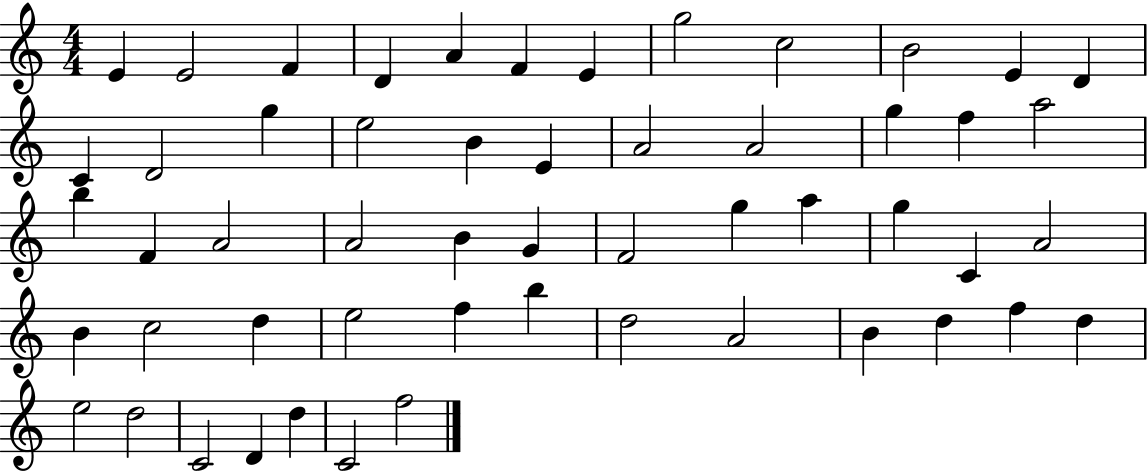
X:1
T:
M:4/4
L:1/8
K:C
E2 E4 F2 | D2 A2 F2 E2 | g4 c4 | B4 E2 D2 |
C2 D4 g2 | e4 B2 E2 | A4 A4 | g2 f2 a4 |
b2 F2 A4 | A4 B2 G2 | F4 g2 a2 | g2 C2 A4 |
B2 c4 d2 | e4 f2 b2 | d4 A4 | B2 d2 f2 d2 |
e4 d4 | C4 D2 d2 | C4 f4 |]